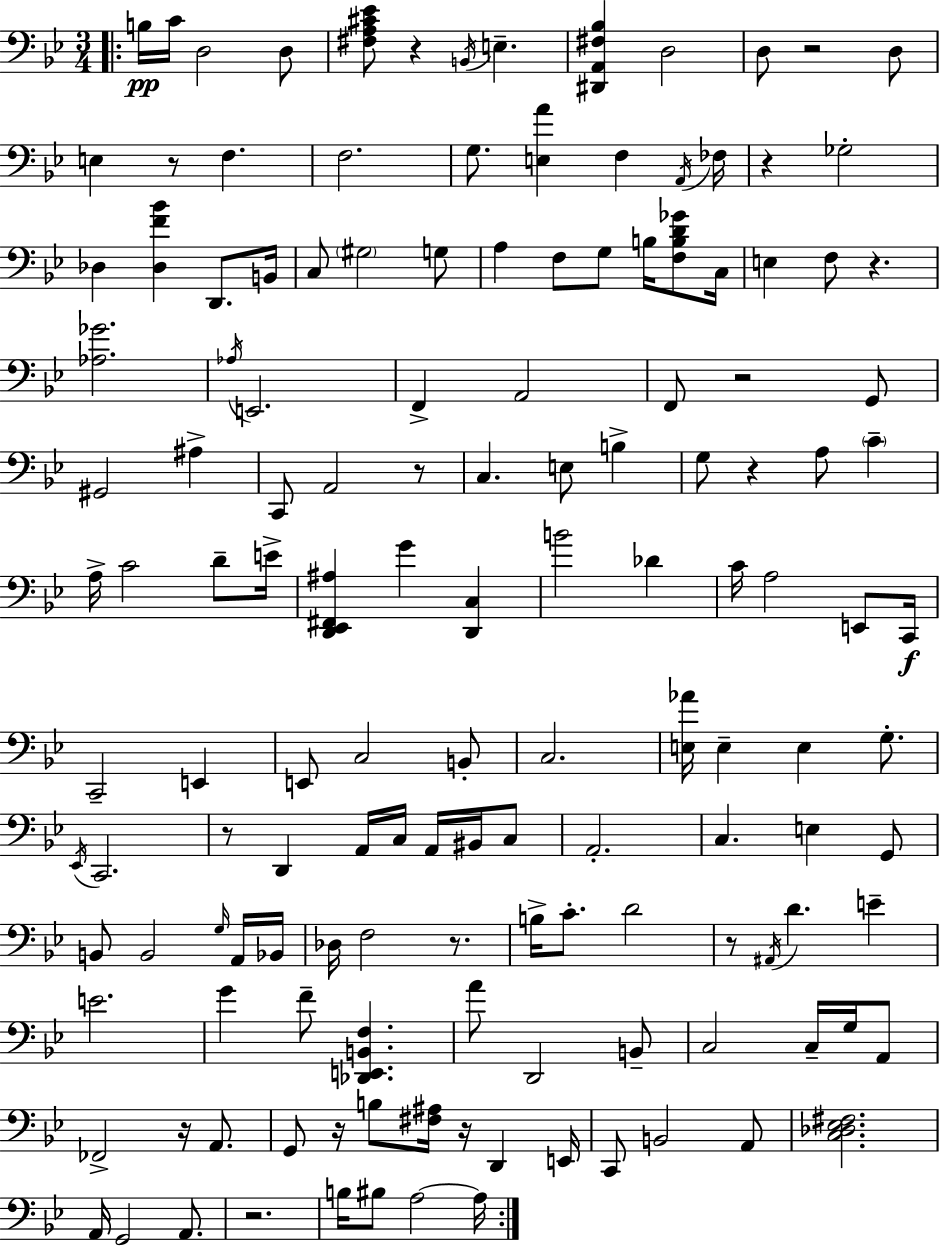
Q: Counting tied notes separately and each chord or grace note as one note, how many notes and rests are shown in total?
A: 144